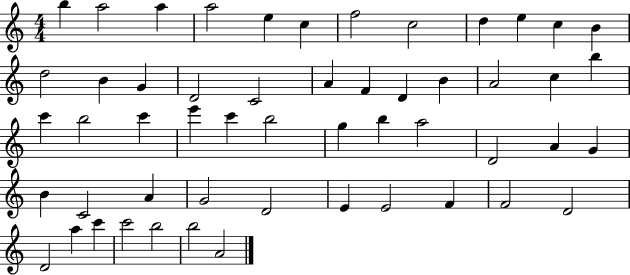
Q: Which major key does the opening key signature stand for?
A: C major